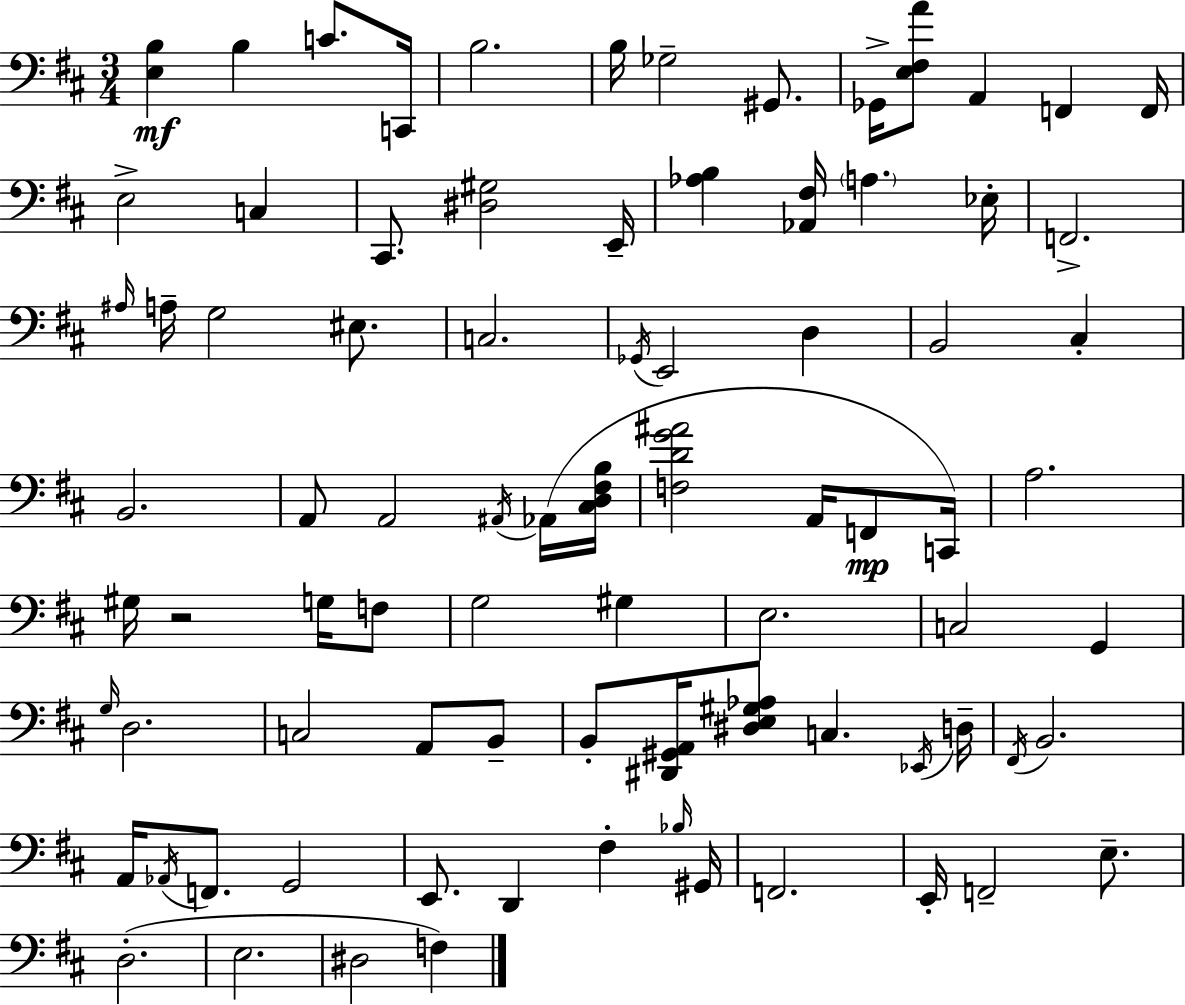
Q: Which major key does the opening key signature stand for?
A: D major